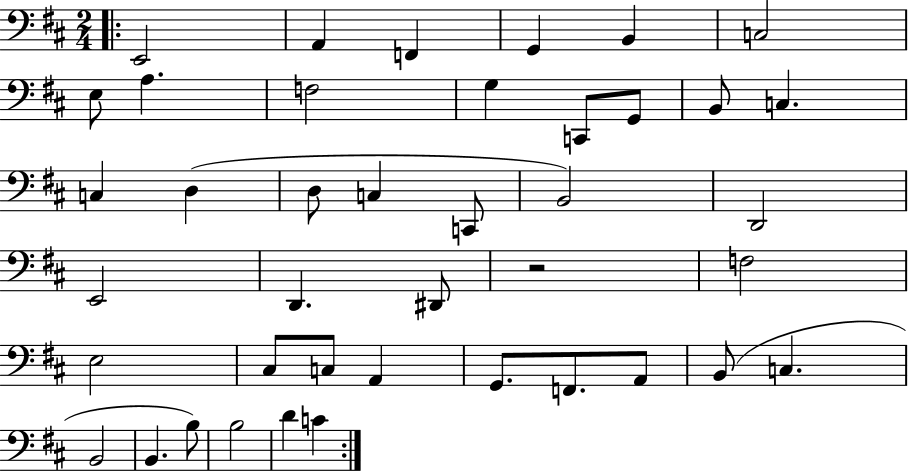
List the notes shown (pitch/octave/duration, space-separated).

E2/h A2/q F2/q G2/q B2/q C3/h E3/e A3/q. F3/h G3/q C2/e G2/e B2/e C3/q. C3/q D3/q D3/e C3/q C2/e B2/h D2/h E2/h D2/q. D#2/e R/h F3/h E3/h C#3/e C3/e A2/q G2/e. F2/e. A2/e B2/e C3/q. B2/h B2/q. B3/e B3/h D4/q C4/q